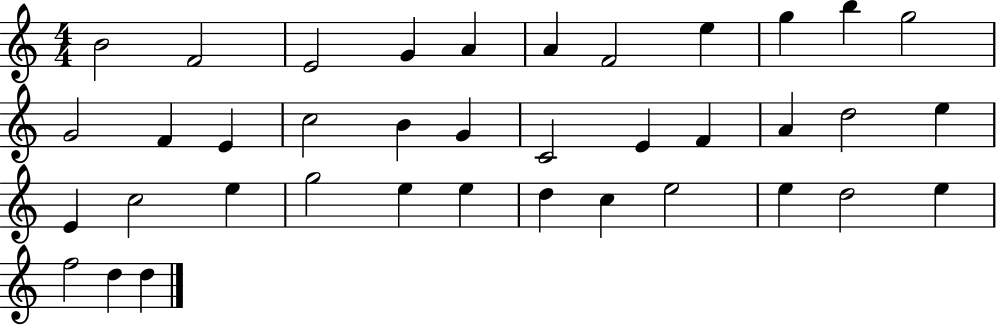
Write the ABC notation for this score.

X:1
T:
M:4/4
L:1/8
K:C
B4 F4 | E4 G2 A2 | A2 F4 e2 | g2 b2 g4 |
G4 F2 E2 | c4 B2 G2 | C4 E2 F2 | A2 d4 e2 |
E2 c4 e2 | g4 e2 e2 | d2 c2 e4 | e2 d4 e2 |
f4 d2 d2 |]